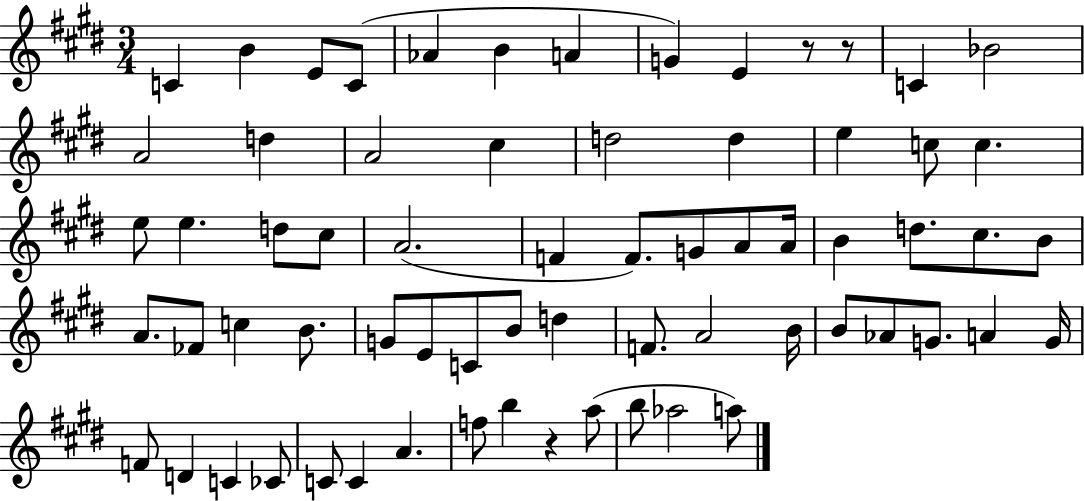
C4/q B4/q E4/e C4/e Ab4/q B4/q A4/q G4/q E4/q R/e R/e C4/q Bb4/h A4/h D5/q A4/h C#5/q D5/h D5/q E5/q C5/e C5/q. E5/e E5/q. D5/e C#5/e A4/h. F4/q F4/e. G4/e A4/e A4/s B4/q D5/e. C#5/e. B4/e A4/e. Fb4/e C5/q B4/e. G4/e E4/e C4/e B4/e D5/q F4/e. A4/h B4/s B4/e Ab4/e G4/e. A4/q G4/s F4/e D4/q C4/q Cb4/e C4/e C4/q A4/q. F5/e B5/q R/q A5/e B5/e Ab5/h A5/e